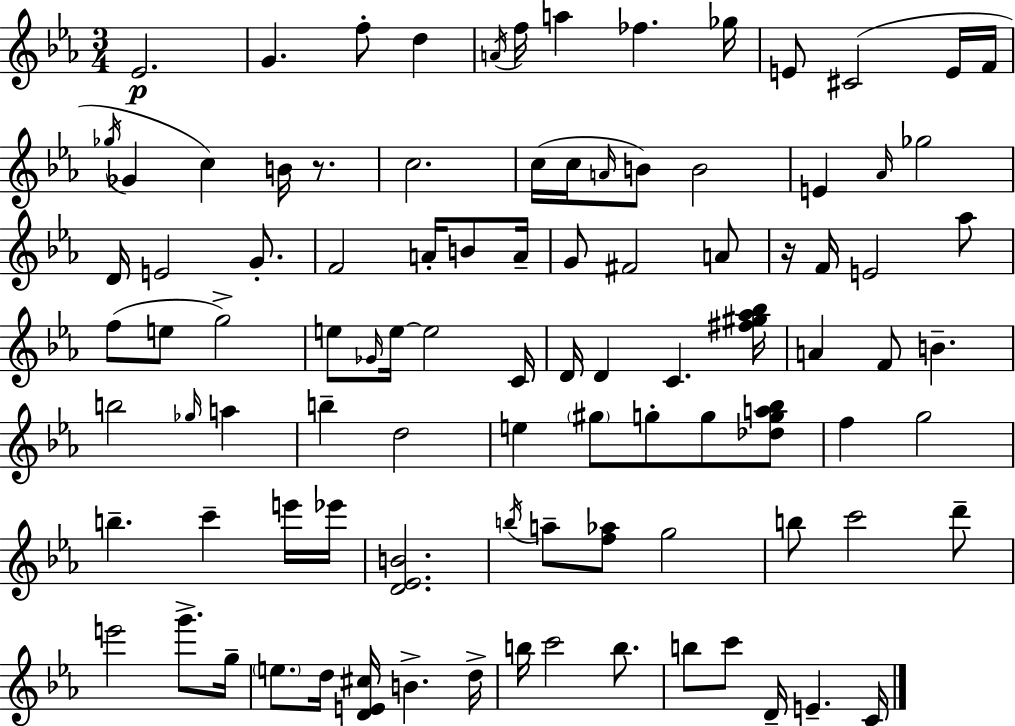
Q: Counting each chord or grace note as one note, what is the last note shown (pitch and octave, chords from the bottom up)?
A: C4